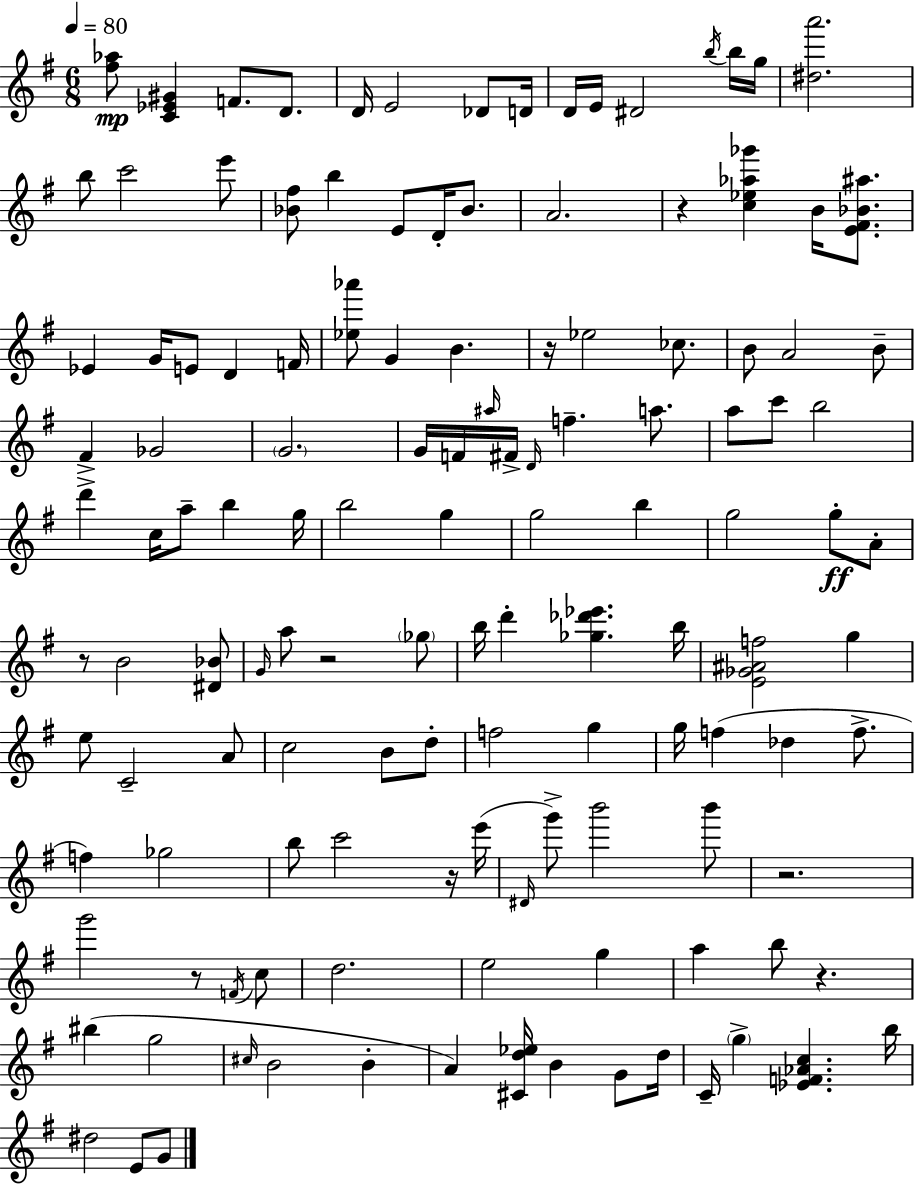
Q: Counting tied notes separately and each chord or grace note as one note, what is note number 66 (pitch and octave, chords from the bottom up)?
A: B4